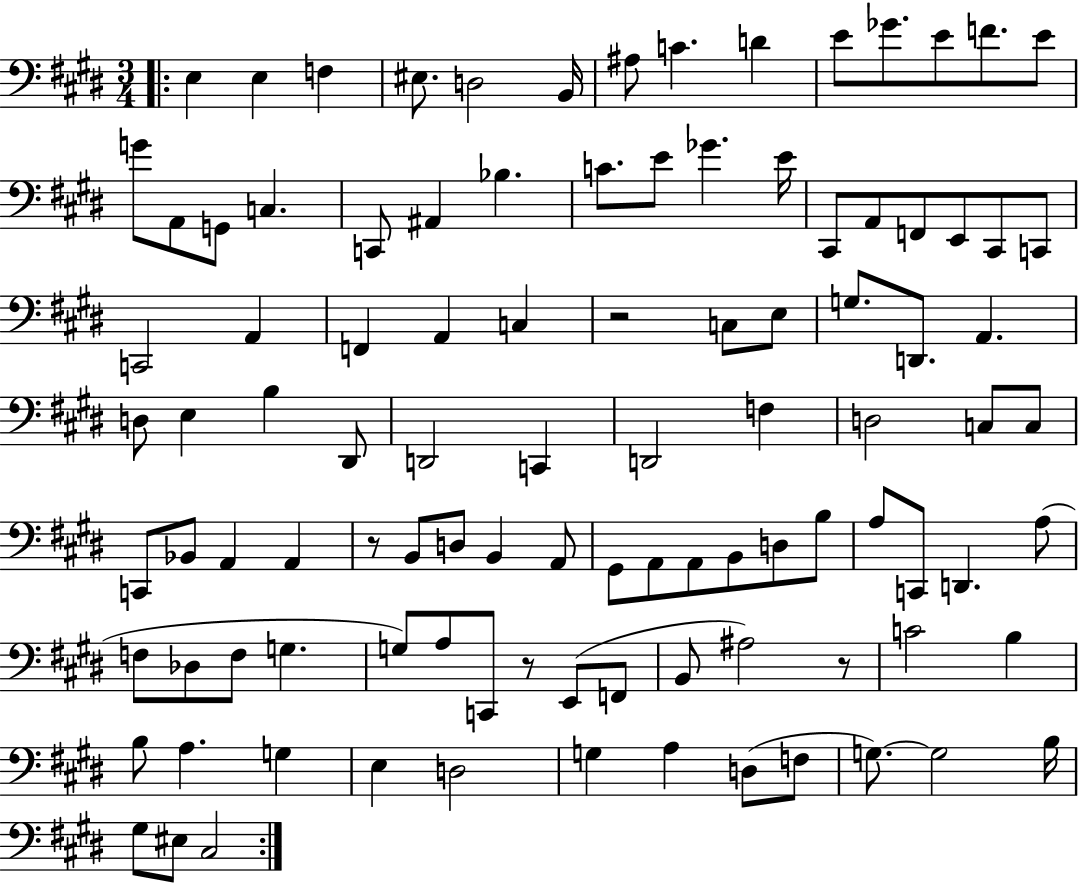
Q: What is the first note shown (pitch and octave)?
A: E3